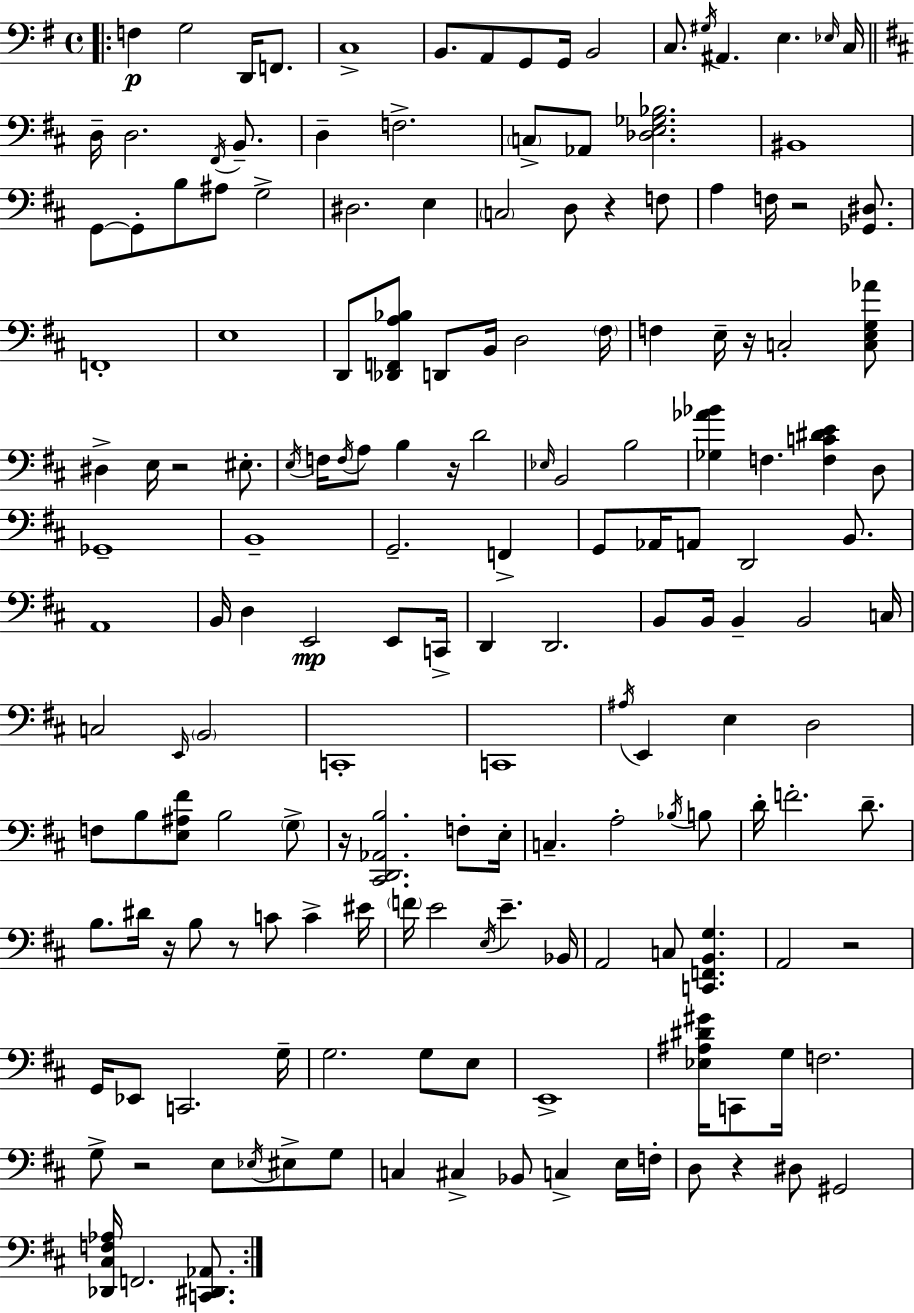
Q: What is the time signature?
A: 4/4